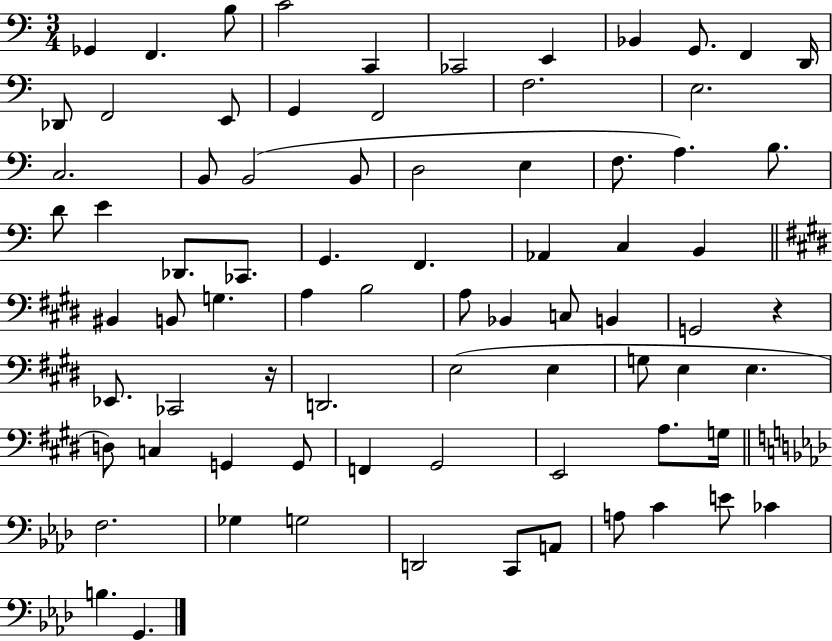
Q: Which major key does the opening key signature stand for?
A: C major